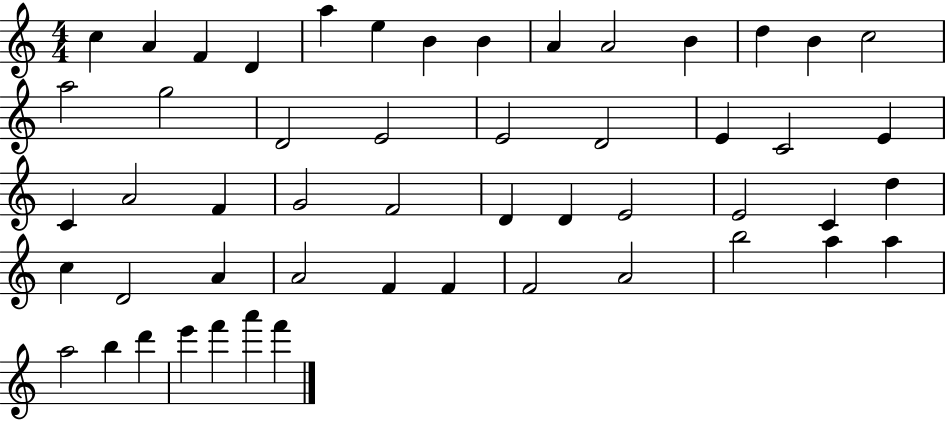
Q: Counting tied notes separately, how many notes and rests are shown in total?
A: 52